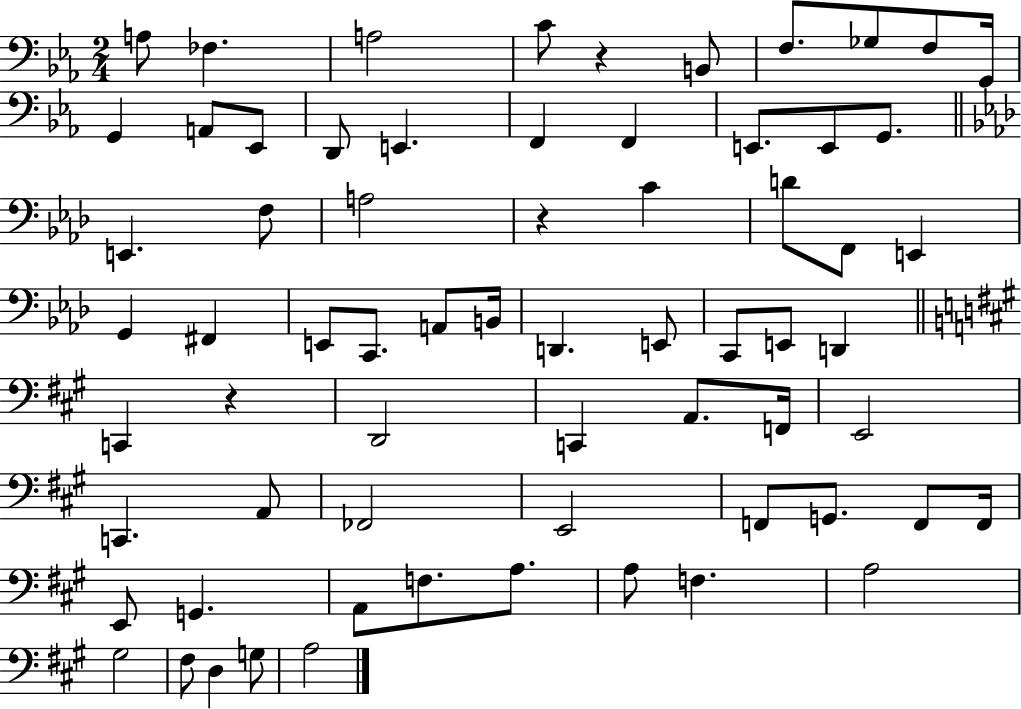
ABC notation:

X:1
T:
M:2/4
L:1/8
K:Eb clef=bass
=A, _F,3 | =A,4 | C z2 =B,, | F,3/2 _G, F, =G,,/2 |
G,,2 =A,, E,, | D,, =E,,3 | F,,2 F,,2 | =E,,3/2 =E,, G,,3/2 ||
K:Ab clef=bass
=E,,3 F, | =A,4 | z2 C2 | =D F,, =E,,2 |
G,,2 ^F,,2 | =E,, C,,3/2 =A,, =B,,/2 | =D,,3 =E,, | C,, =E,, =D,,2 ||
K:A clef=bass
=C,,2 z2 | D,,4 | =C,,2 A,,3/2 =F,,/2 | E,,4 |
=C,,3 A,, | _F,,4 | E,,4 | =F,, =G,,3/2 =F,, =F,,/2 |
E,, =G,,3 | A,, =F,3/2 A,3/2 | A, =F,3 | A,4 |
G,4 | F, D,2 =G, | A,4 |]